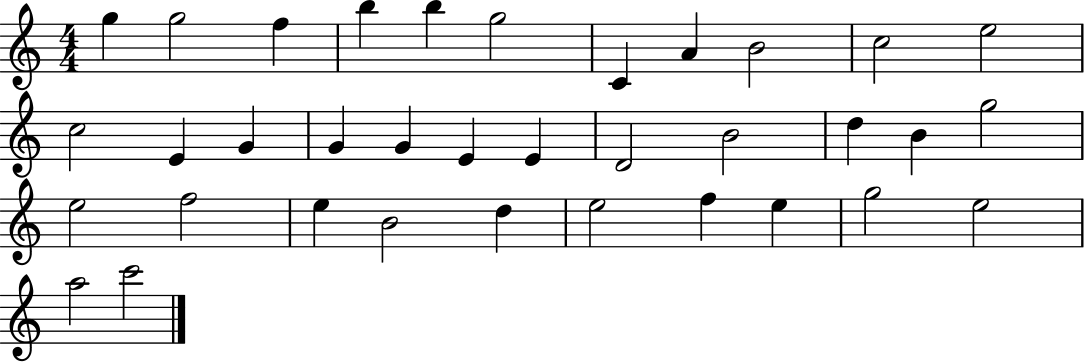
G5/q G5/h F5/q B5/q B5/q G5/h C4/q A4/q B4/h C5/h E5/h C5/h E4/q G4/q G4/q G4/q E4/q E4/q D4/h B4/h D5/q B4/q G5/h E5/h F5/h E5/q B4/h D5/q E5/h F5/q E5/q G5/h E5/h A5/h C6/h